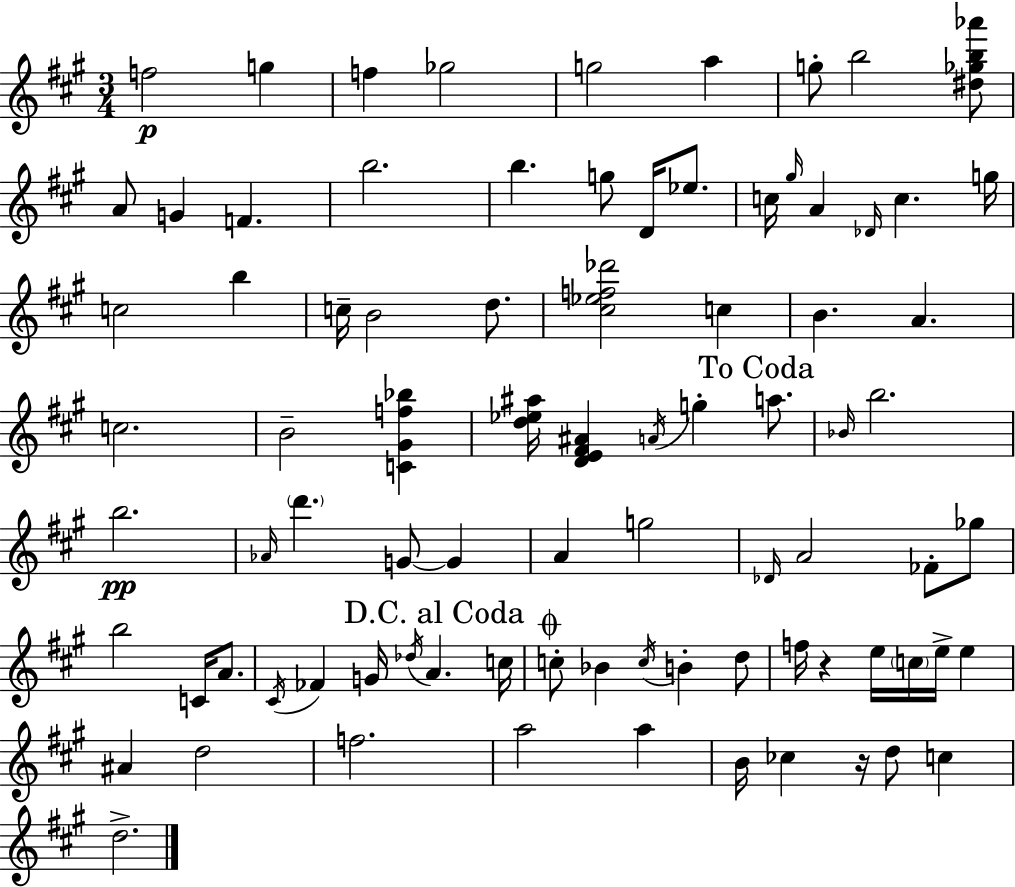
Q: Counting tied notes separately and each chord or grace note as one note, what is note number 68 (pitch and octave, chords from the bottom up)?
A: F5